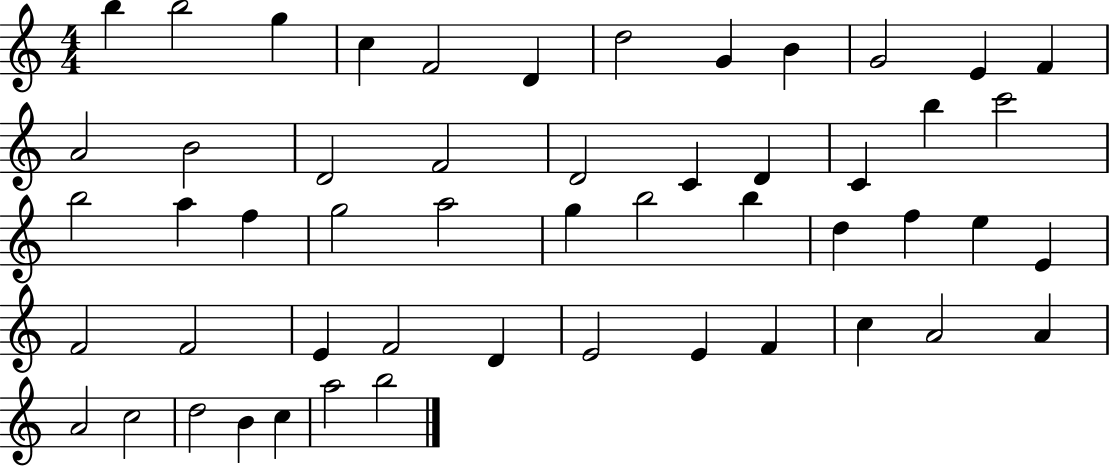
{
  \clef treble
  \numericTimeSignature
  \time 4/4
  \key c \major
  b''4 b''2 g''4 | c''4 f'2 d'4 | d''2 g'4 b'4 | g'2 e'4 f'4 | \break a'2 b'2 | d'2 f'2 | d'2 c'4 d'4 | c'4 b''4 c'''2 | \break b''2 a''4 f''4 | g''2 a''2 | g''4 b''2 b''4 | d''4 f''4 e''4 e'4 | \break f'2 f'2 | e'4 f'2 d'4 | e'2 e'4 f'4 | c''4 a'2 a'4 | \break a'2 c''2 | d''2 b'4 c''4 | a''2 b''2 | \bar "|."
}